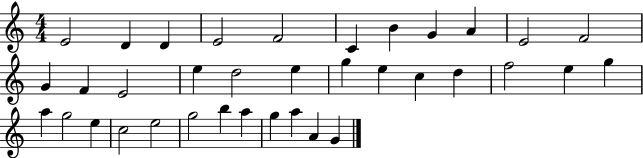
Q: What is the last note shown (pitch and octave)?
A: G4